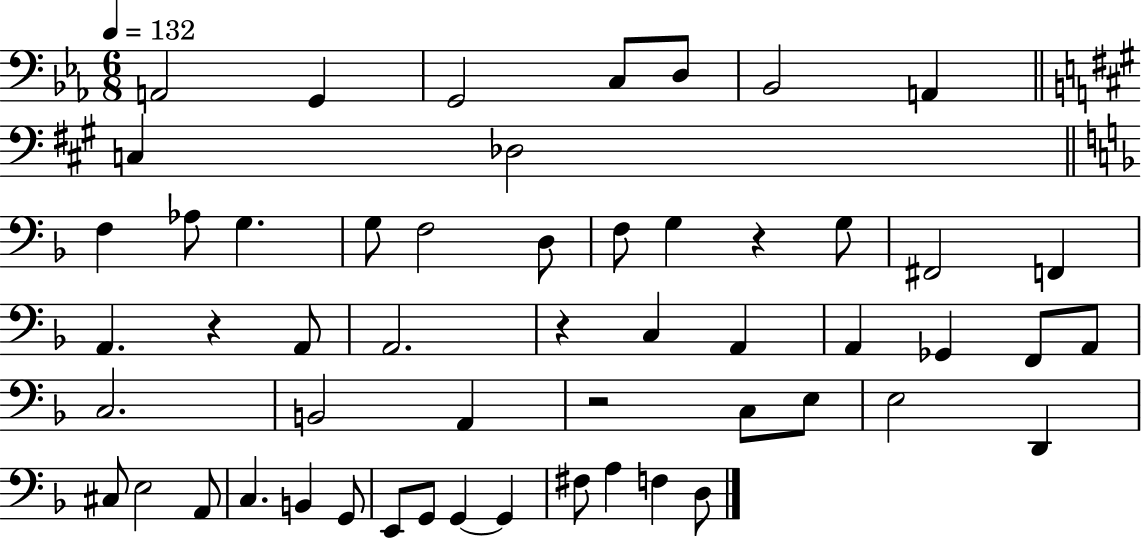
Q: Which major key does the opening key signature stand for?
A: Eb major